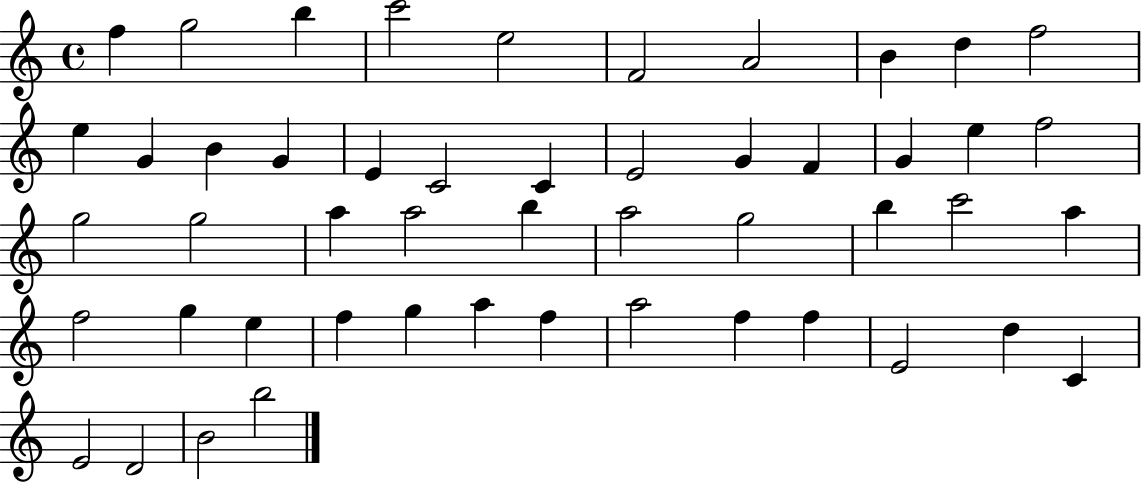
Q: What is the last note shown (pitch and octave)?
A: B5